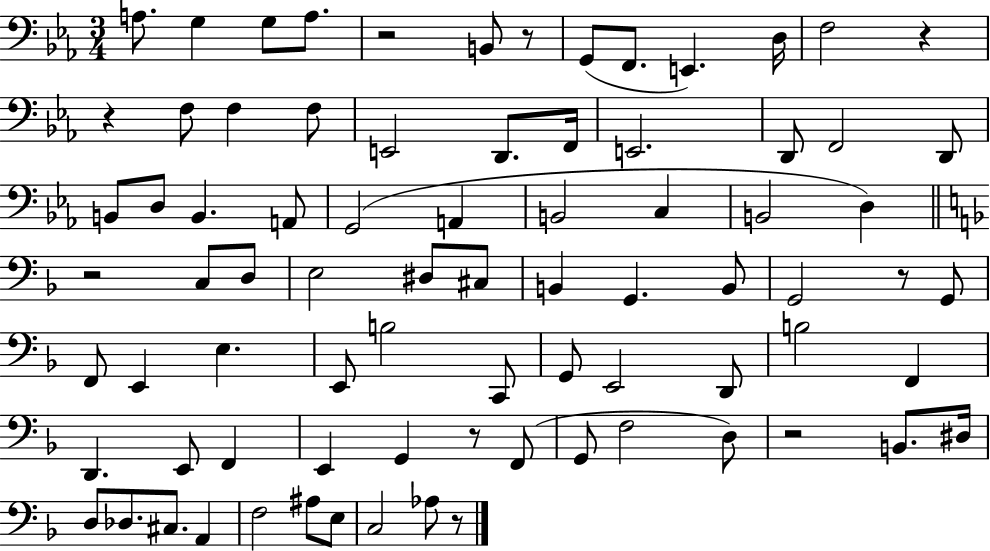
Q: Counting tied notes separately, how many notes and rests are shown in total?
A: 80